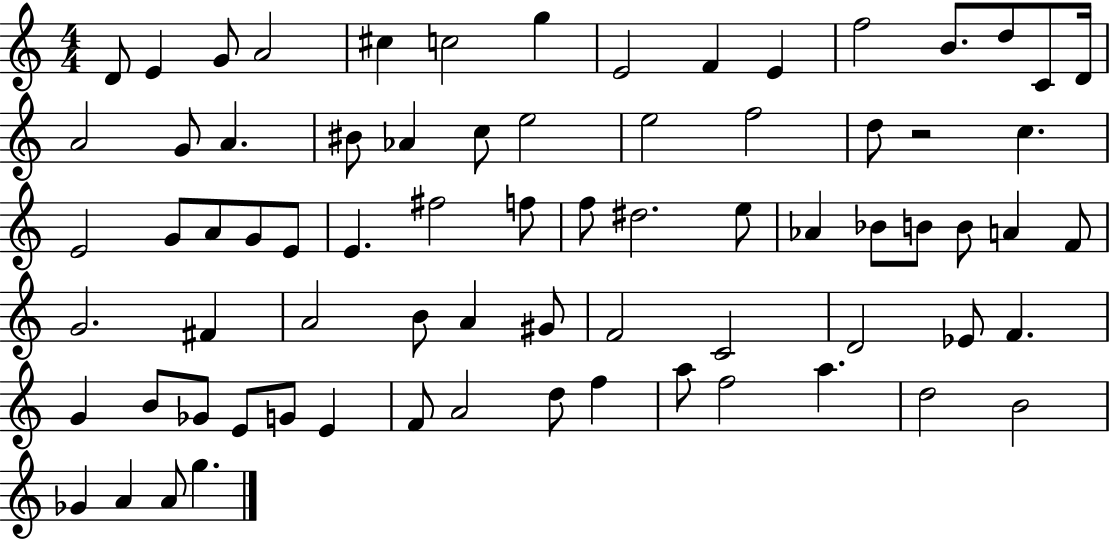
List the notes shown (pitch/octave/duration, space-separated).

D4/e E4/q G4/e A4/h C#5/q C5/h G5/q E4/h F4/q E4/q F5/h B4/e. D5/e C4/e D4/s A4/h G4/e A4/q. B#4/e Ab4/q C5/e E5/h E5/h F5/h D5/e R/h C5/q. E4/h G4/e A4/e G4/e E4/e E4/q. F#5/h F5/e F5/e D#5/h. E5/e Ab4/q Bb4/e B4/e B4/e A4/q F4/e G4/h. F#4/q A4/h B4/e A4/q G#4/e F4/h C4/h D4/h Eb4/e F4/q. G4/q B4/e Gb4/e E4/e G4/e E4/q F4/e A4/h D5/e F5/q A5/e F5/h A5/q. D5/h B4/h Gb4/q A4/q A4/e G5/q.